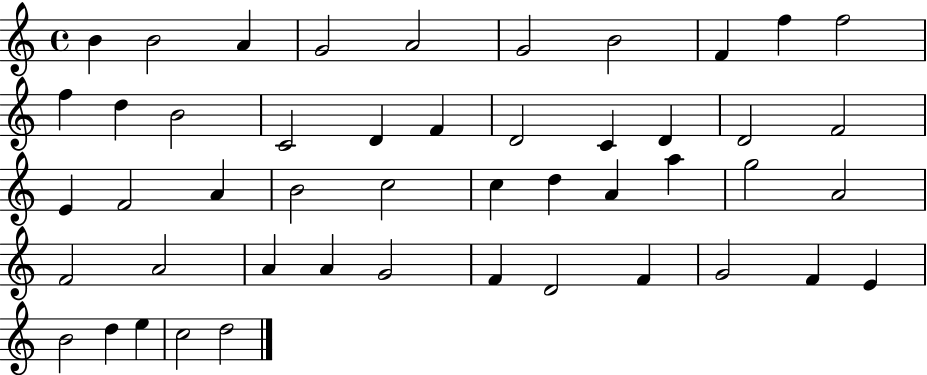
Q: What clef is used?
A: treble